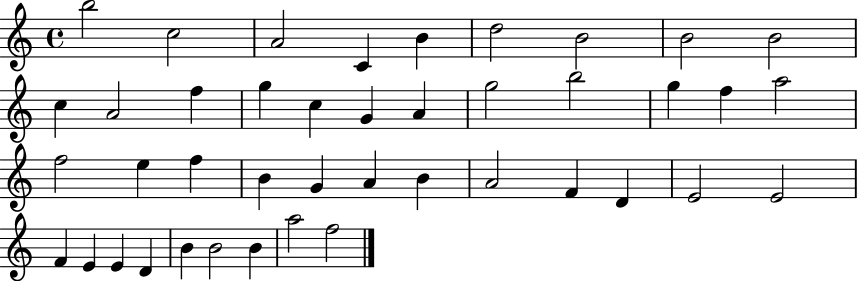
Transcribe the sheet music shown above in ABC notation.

X:1
T:
M:C
L:1/8
K:C
b4 c4 | A4 C2 B2 | d4 B4 | B4 B4 |
c2 A4 f2 | g2 c2 G2 A2 | g4 b4 | g2 f2 a4 |
f4 e2 f2 | B2 G2 A2 B2 | A4 F2 D2 | E4 E4 |
F2 E2 E2 D2 | B2 B4 B2 | a4 f4 |]